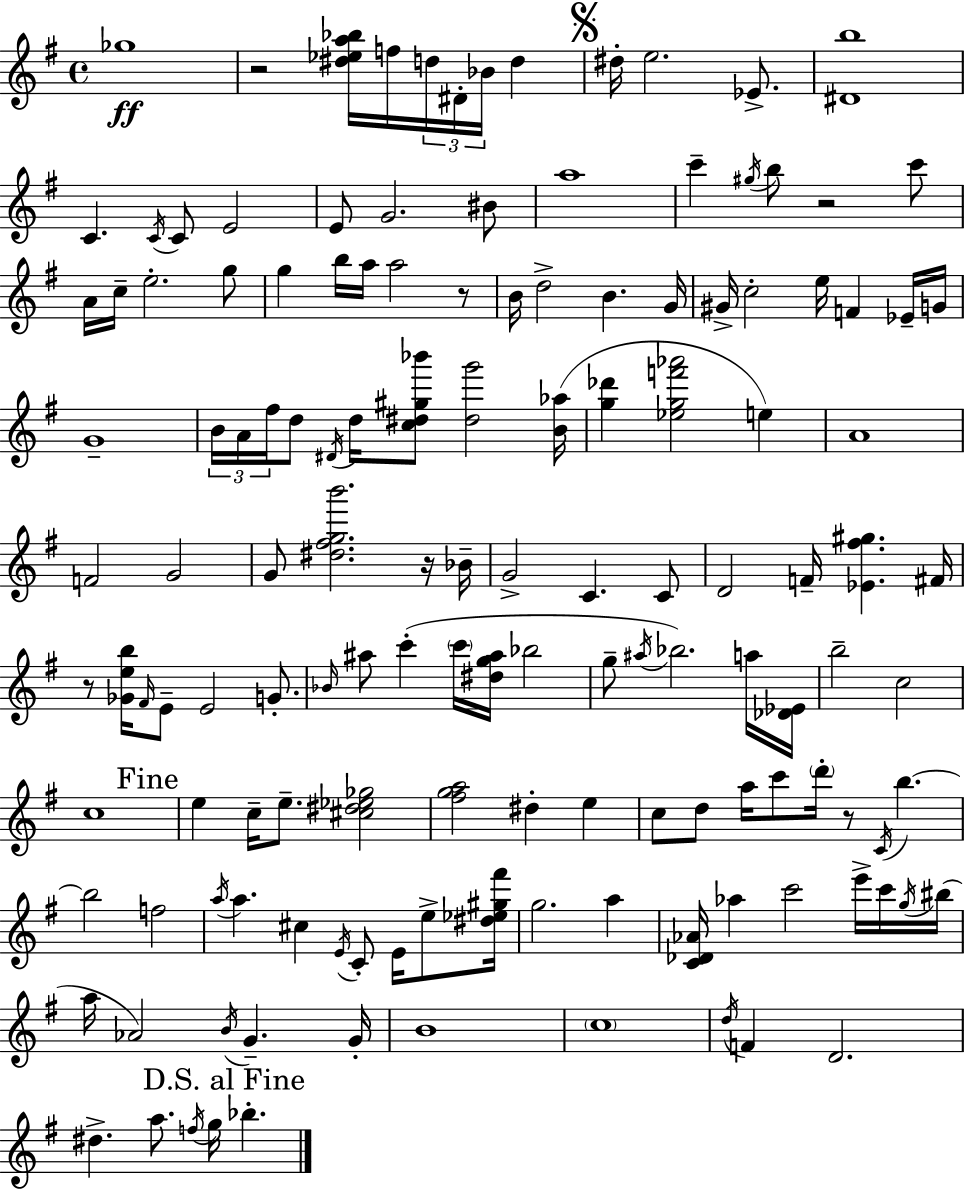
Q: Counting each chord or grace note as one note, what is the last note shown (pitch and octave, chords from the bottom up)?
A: Bb5